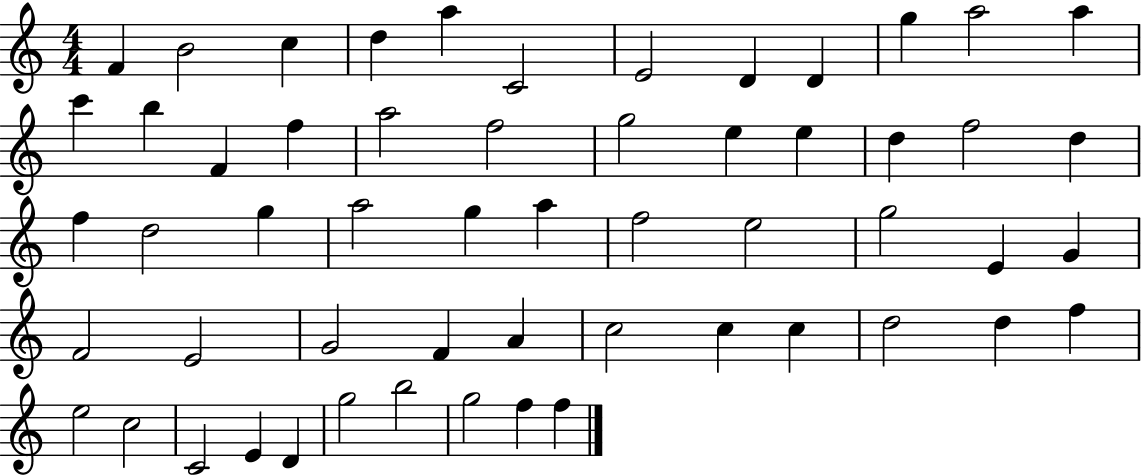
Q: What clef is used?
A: treble